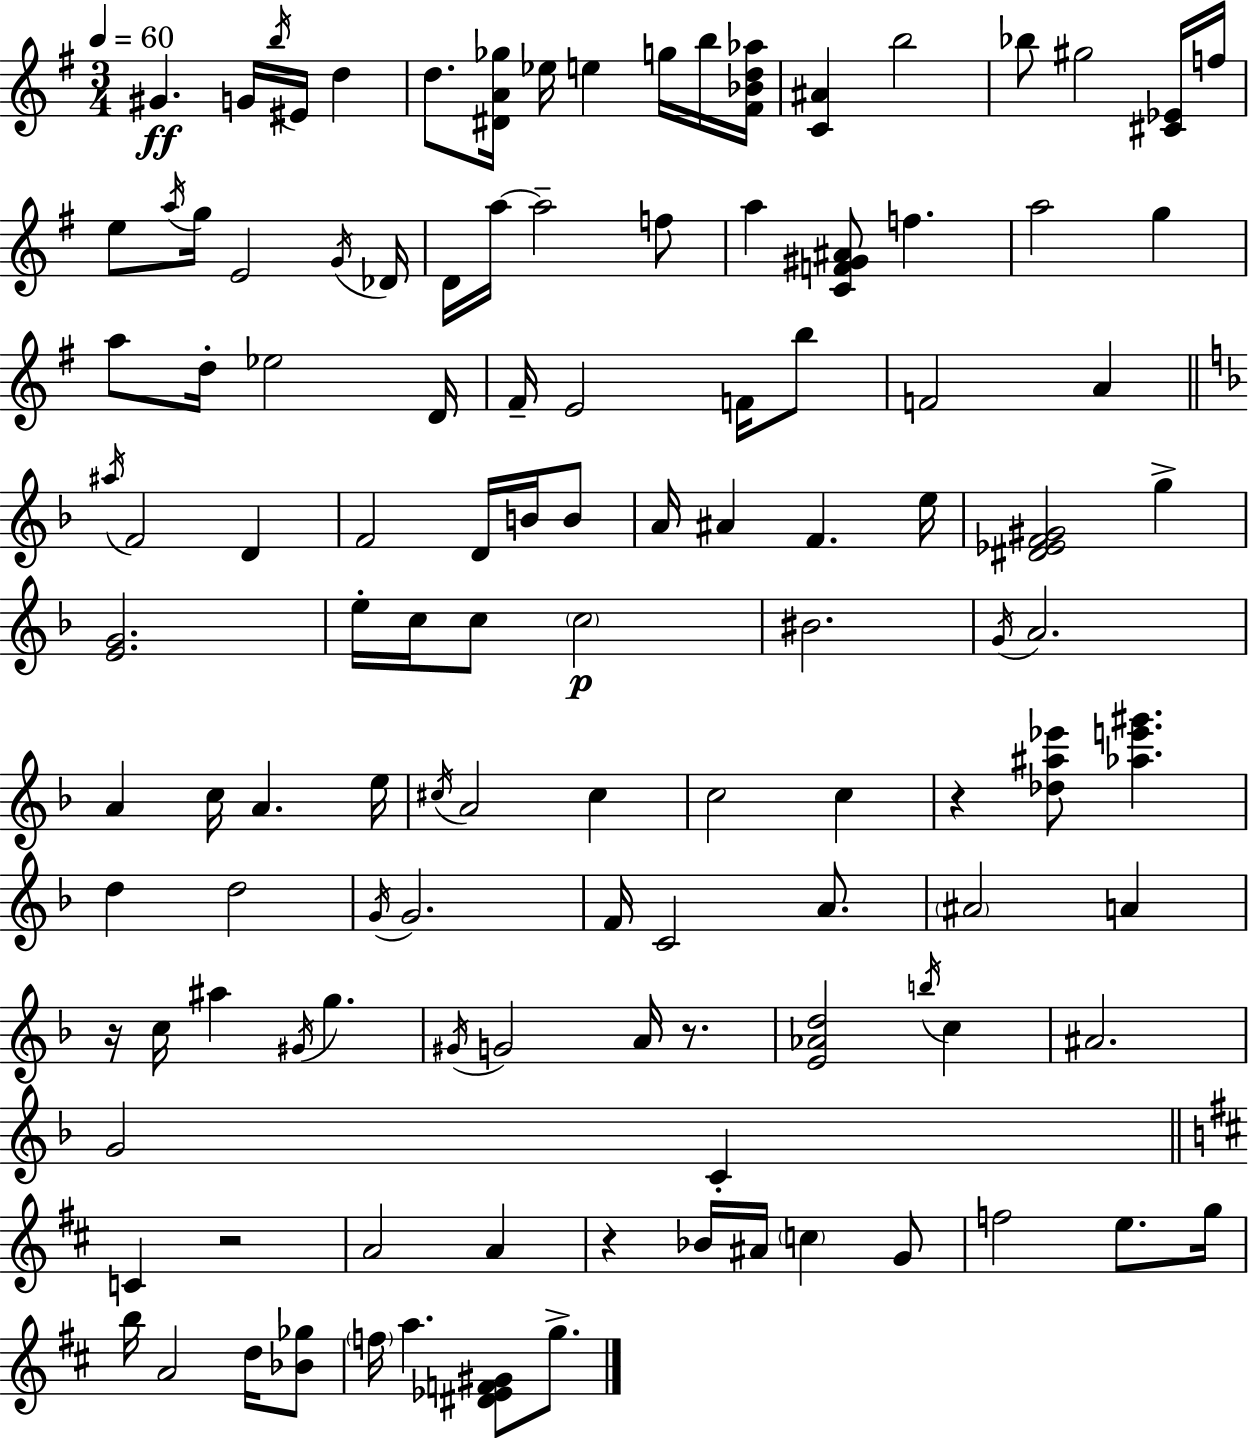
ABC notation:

X:1
T:
M:3/4
L:1/8
Q:1/4=60
K:G
!ff!^G3 =G/2 {/b/2} ^E/2 d2 | d3/2 [^DA_g]/2 _e/2 =e2 =g/2 b/2 [F_B=d_a]/2 | [C^A]2 b4 | _b ^g4 [^C_E]/2 =f/2 |
e {/a/2} g/2 E4 {/G/2} _D/2 | D/2 a/2- !tenuto!a4 =f | a2 [C=F^G^A] =f3 | a4 g2 |
a .d/2 _e4 D/2 | !tenuto!F/2 E4 =F/2 b | =F4 A2 ||
K:Dm
{/^a/2} F4 D2 | F4 D/2 =B/2 =B | A/2 ^A2 F3 e/2 | [^D_EF^G]4 !accent!=g2 |
[EG]6 | .e/2 c/2 c !p!c4 | ^B6 | {/G/2} A6 |
A2 c/2 A3 e/2 | {/^c/2} A4 ^c2 | c4 c2 | z2 [_d^a_e'] [_a=e'^g']3 |
d2 d4 | {/G/2} G6 | F/2 C4 A3/2 | ^A4 =A2 |
z/2 c/2 ^a2 {/^G/2} =g3 | {/^G/2} =G4 A/2 z3/2 | [E_Ad]4 {/=b/2} c2 | ^A6 |
G4 .C2 ||
K:Bm
=C2 z4 | A4 A2 | z2 _B/2 ^A/2 =c2 G | =f4 e3/2 g/2 |
b/2 A4 d/2 [_B_g] | =f/2 a3 [^D_E=F^G] !accent!=g3/2 |]